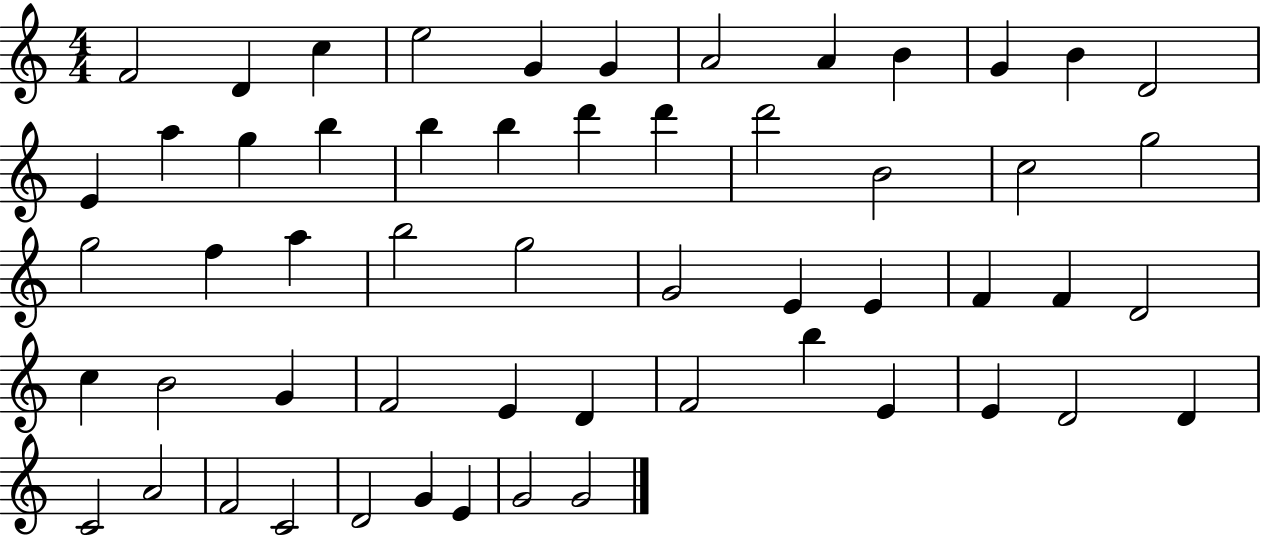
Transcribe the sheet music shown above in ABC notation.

X:1
T:
M:4/4
L:1/8
K:C
F4 D2 c2 | e4 G2 G2 | A4 A2 B2 | G2 B2 D4 |
E2 a2 g2 b2 | b2 b2 d'2 d'2 | d'4 B4 | c4 g4 |
g4 f2 a2 | b4 g4 | G4 E2 E2 | F2 F2 D4 |
c2 B4 G2 | F4 E2 D2 | F4 b2 E2 | E2 D4 D2 |
C4 A4 | F4 C4 | D4 G2 E2 | G4 G4 |]